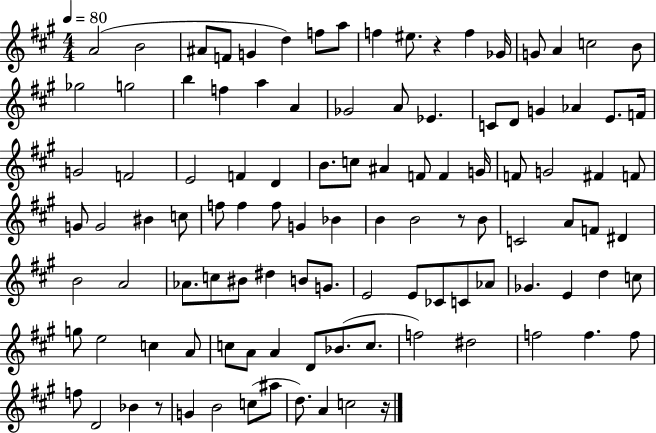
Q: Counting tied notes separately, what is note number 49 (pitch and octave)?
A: B#4